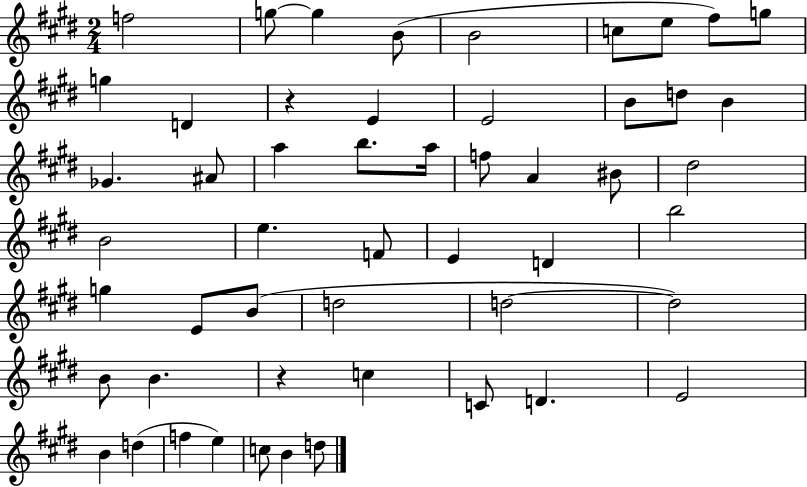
X:1
T:
M:2/4
L:1/8
K:E
=f4 | =g- =g2 (B | B4 | =c e f) =g |
=g2 =D2 | z2 E2 | E4 | B =d B2 |
_G3 ^A | a2 b3/2 a/2 | =f A2 ^B | d4 |
B4 | e3 =F | E2 =D2 | b4 |
=g2 E (B | =d4 | =d4- | =d4) |
B B3 | z2 =c2 | =C =D3 | E4 |
B2 (=d2 | =f2 e2) | =c B2 =d |]